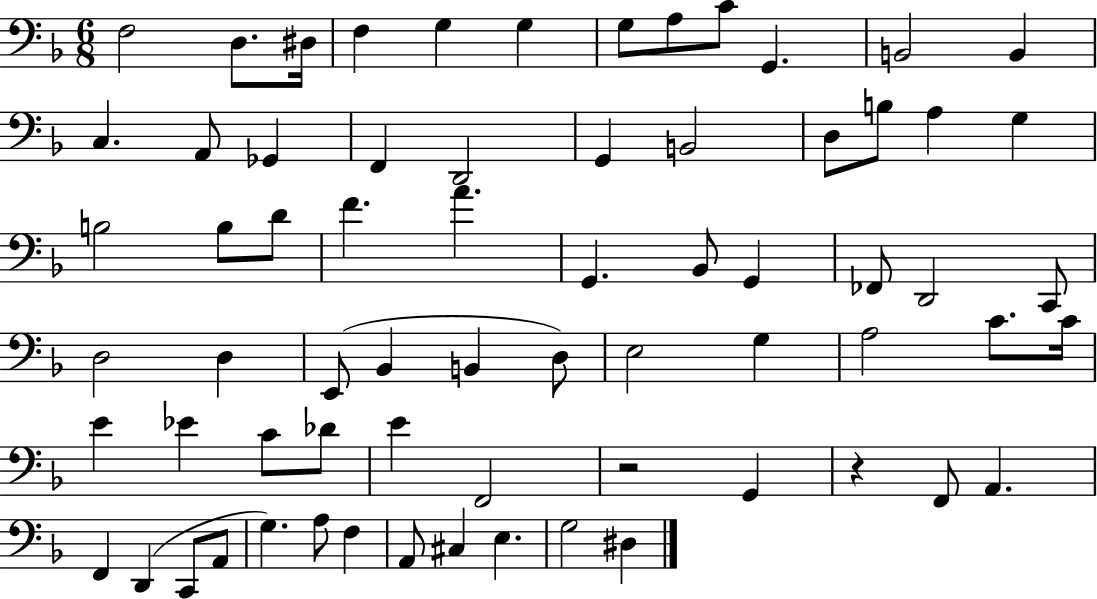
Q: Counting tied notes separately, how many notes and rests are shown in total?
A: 68